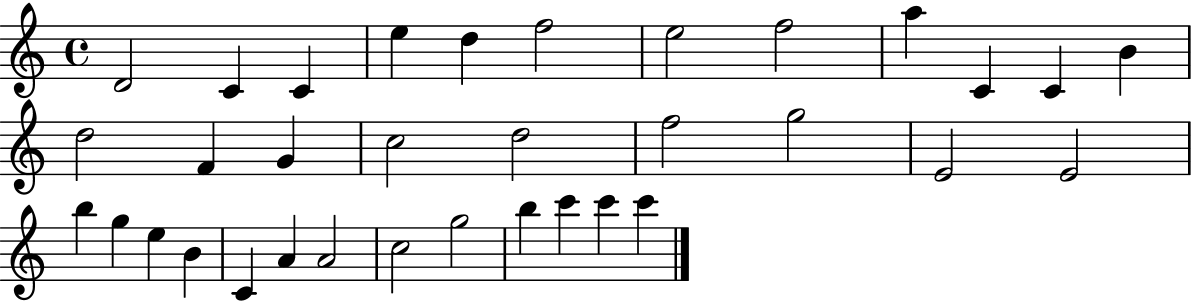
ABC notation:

X:1
T:
M:C
L:1/8
K:C
D4 C2 C2 | e2 d2 f4 | e4 f4 | a2 C2 C2 B2 |
d4 F2 G2 | c4 d4 | f4 g4 | E4 E4 |
b2 g2 e2 B2 | C2 A2 A4 | c4 g4 | b2 c'2 c'2 c'2 |]